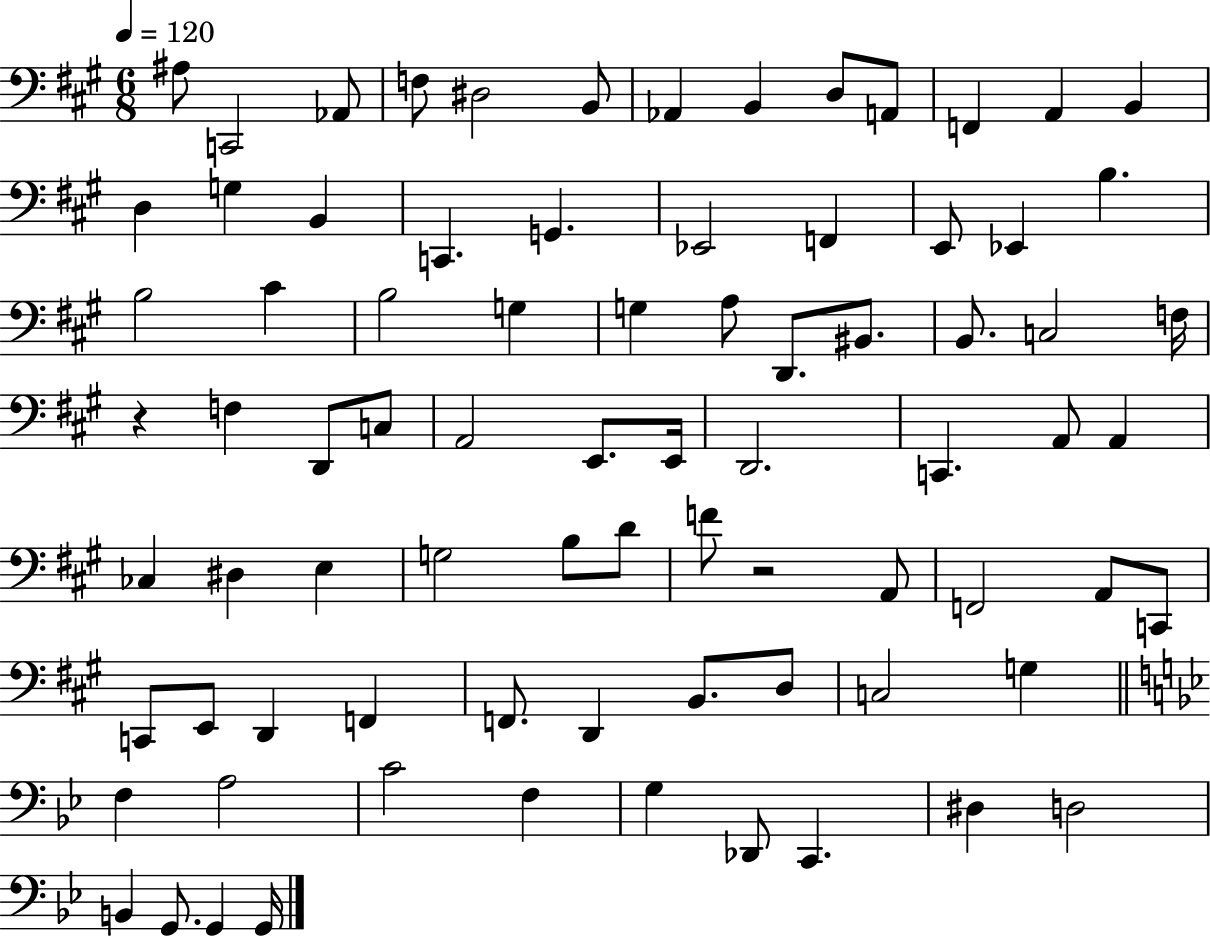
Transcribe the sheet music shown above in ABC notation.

X:1
T:
M:6/8
L:1/8
Q:1/4=120
K:A clef=bass
^A, =C,,4 _A,, | =F, ^D,4 B,, | _A,,2 B,,2 D, =A,, | =F,,2 A,,2 B,,2 |
D,2 =G,2 B,,2 | =C,,3 =G,,3 | _E,,4 =F,,2 | E,, _E,,2 B,3 |
B,4 C2 | B,4 =G,2 | =G,2 A, D,,3/2 ^B,,3/2 | B,,3/2 =C,4 =F,/2 |
z2 =F,2 D,, =C, | A,,4 E,,3/2 E,,/2 | D,,6 | =C,,3 A,, A,,2 |
_C,2 ^D,2 E,2 | =G,4 B, D | =F z4 A,, | =F,,4 A,, =C,, |
=C,, E,, D,,2 =F,,2 | =F,,3/2 D,,2 B,,3/2 D, | =C,4 =G,2 ||
K:Bb clef=bass
F,2 A,4 | C4 F,2 | G,2 _D,, C,,3 | ^D,2 =D,4 |
=B,,2 G,,3/2 G,,2 G,,/2 |]